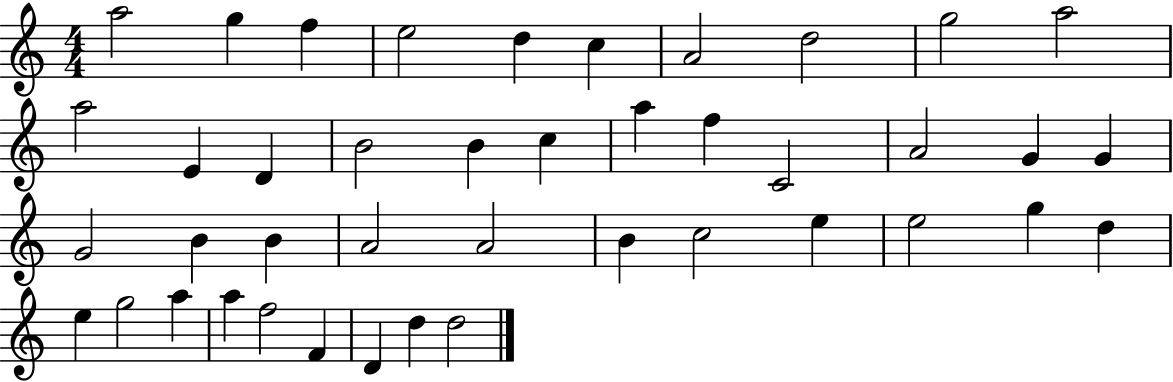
X:1
T:
M:4/4
L:1/8
K:C
a4 g2 f2 | e4 d2 c2 | A4 d4 | g4 a4 |
a4 E2 D2 | B4 B2 c2 | a2 f2 C4 | A4 G2 G2 |
G4 B2 B2 | A4 A4 | B2 c4 e2 | e4 g2 d2 |
e2 g4 a2 | a2 f4 F2 | D2 d2 d4 |]